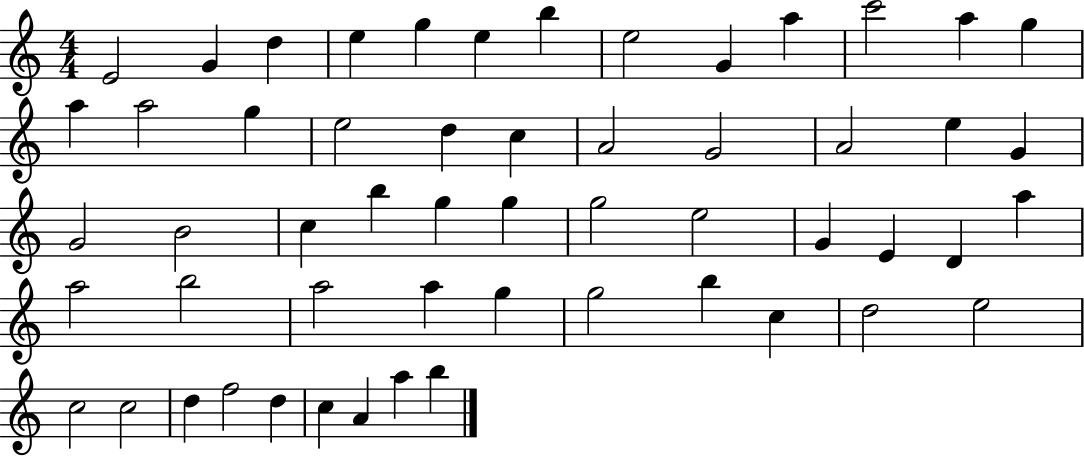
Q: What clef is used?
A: treble